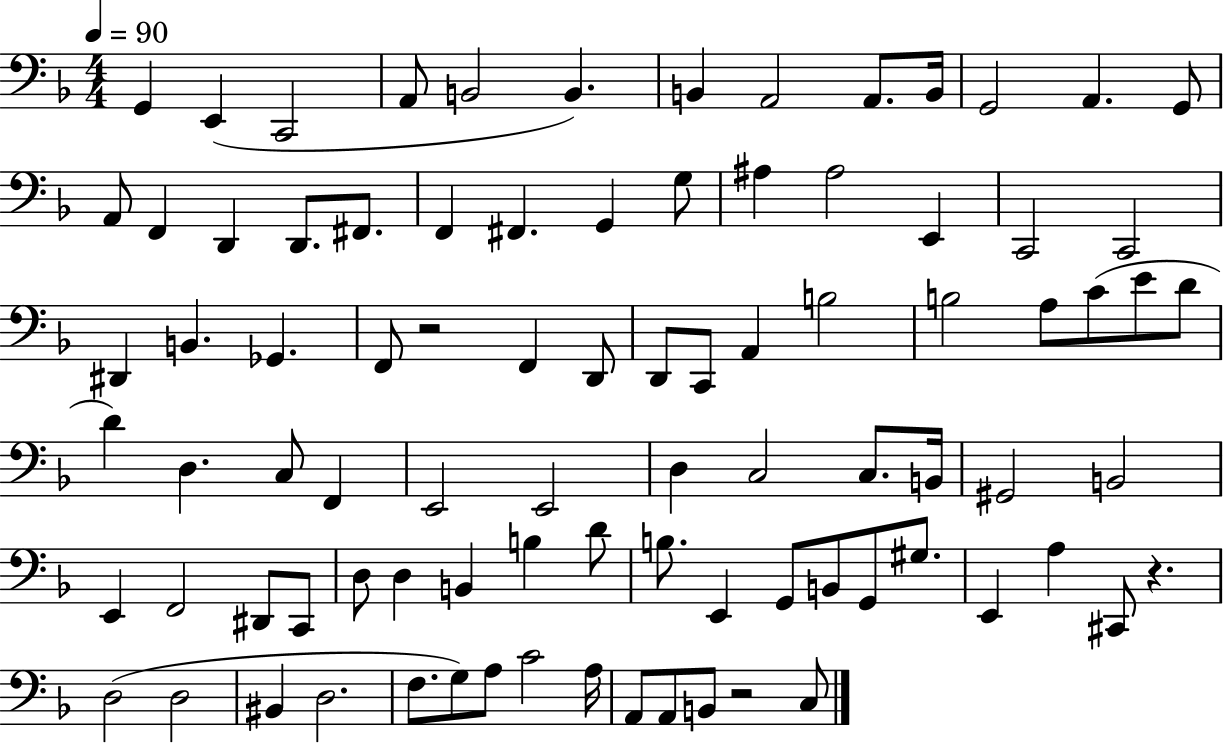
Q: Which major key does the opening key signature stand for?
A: F major